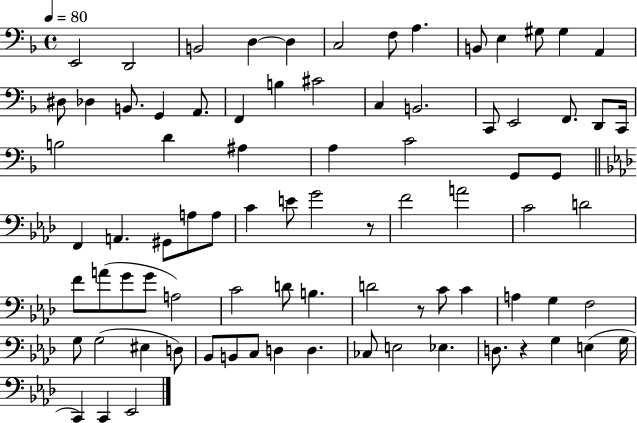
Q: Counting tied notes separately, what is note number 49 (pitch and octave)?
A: A4